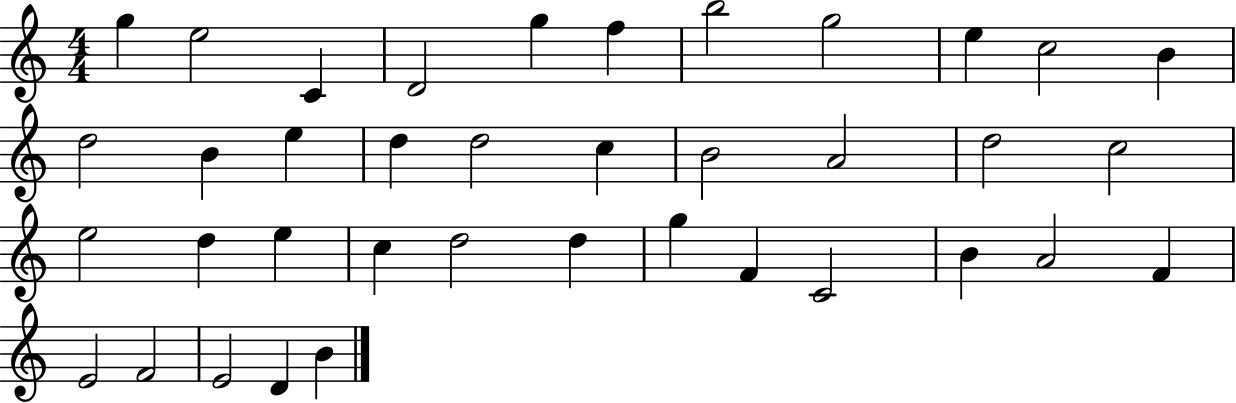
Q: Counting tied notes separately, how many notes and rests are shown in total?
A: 38